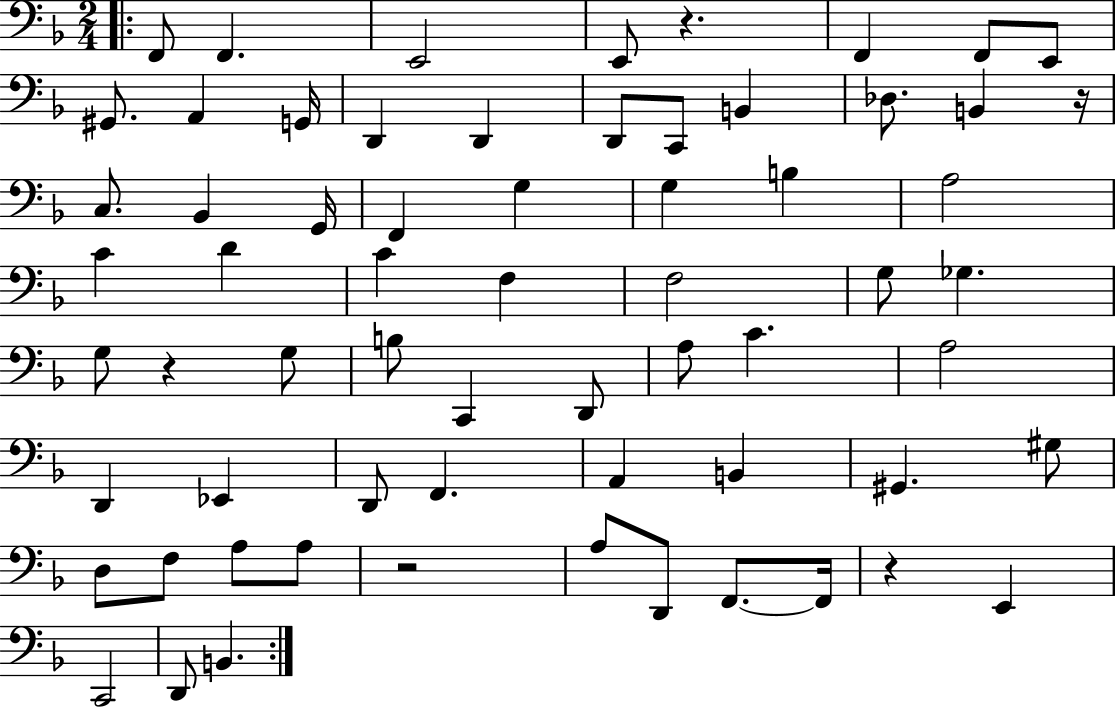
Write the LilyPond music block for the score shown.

{
  \clef bass
  \numericTimeSignature
  \time 2/4
  \key f \major
  \repeat volta 2 { \bar ".|:" f,8 f,4. | e,2 | e,8 r4. | f,4 f,8 e,8 | \break gis,8. a,4 g,16 | d,4 d,4 | d,8 c,8 b,4 | des8. b,4 r16 | \break c8. bes,4 g,16 | f,4 g4 | g4 b4 | a2 | \break c'4 d'4 | c'4 f4 | f2 | g8 ges4. | \break g8 r4 g8 | b8 c,4 d,8 | a8 c'4. | a2 | \break d,4 ees,4 | d,8 f,4. | a,4 b,4 | gis,4. gis8 | \break d8 f8 a8 a8 | r2 | a8 d,8 f,8.~ f,16 | r4 e,4 | \break c,2 | d,8 b,4. | }
}